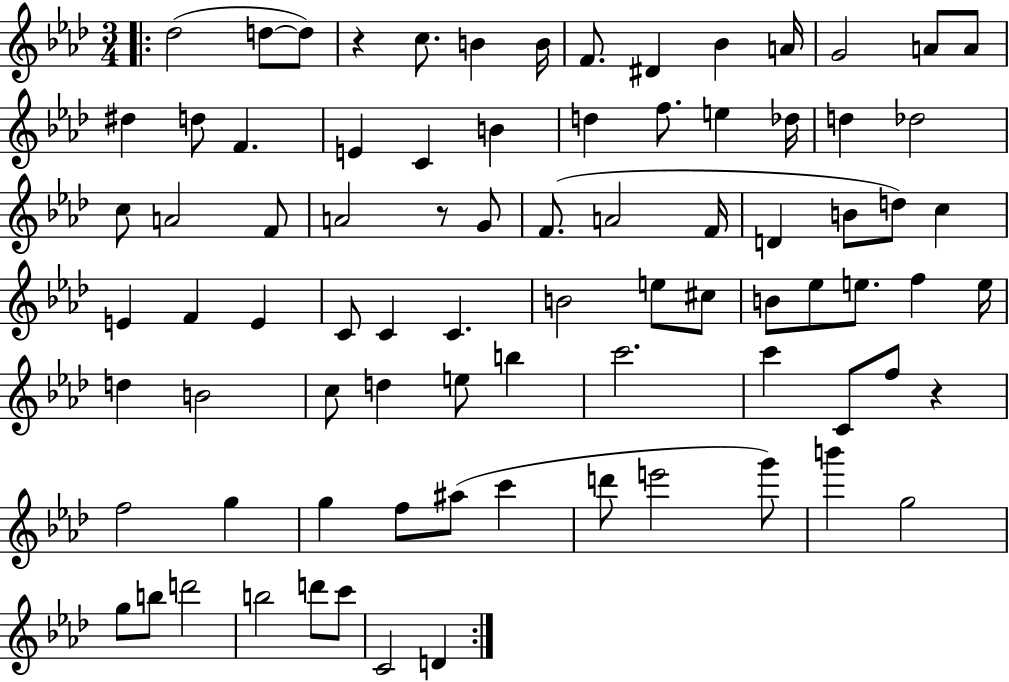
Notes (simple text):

Db5/h D5/e D5/e R/q C5/e. B4/q B4/s F4/e. D#4/q Bb4/q A4/s G4/h A4/e A4/e D#5/q D5/e F4/q. E4/q C4/q B4/q D5/q F5/e. E5/q Db5/s D5/q Db5/h C5/e A4/h F4/e A4/h R/e G4/e F4/e. A4/h F4/s D4/q B4/e D5/e C5/q E4/q F4/q E4/q C4/e C4/q C4/q. B4/h E5/e C#5/e B4/e Eb5/e E5/e. F5/q E5/s D5/q B4/h C5/e D5/q E5/e B5/q C6/h. C6/q C4/e F5/e R/q F5/h G5/q G5/q F5/e A#5/e C6/q D6/e E6/h G6/e B6/q G5/h G5/e B5/e D6/h B5/h D6/e C6/e C4/h D4/q